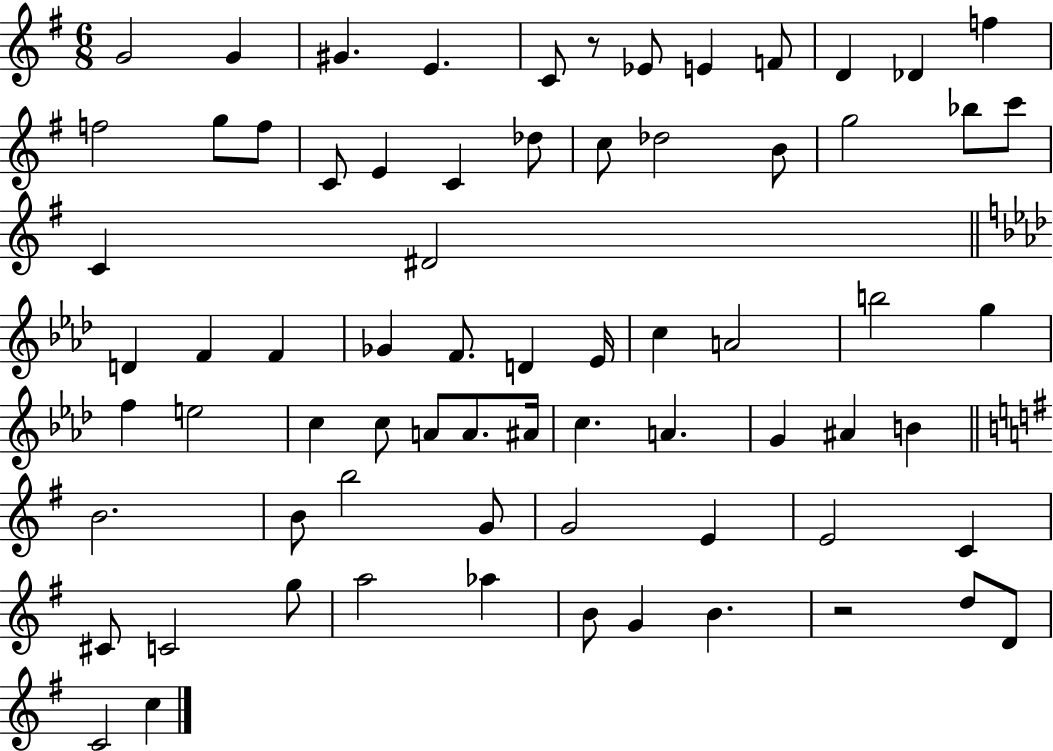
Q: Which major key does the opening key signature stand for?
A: G major